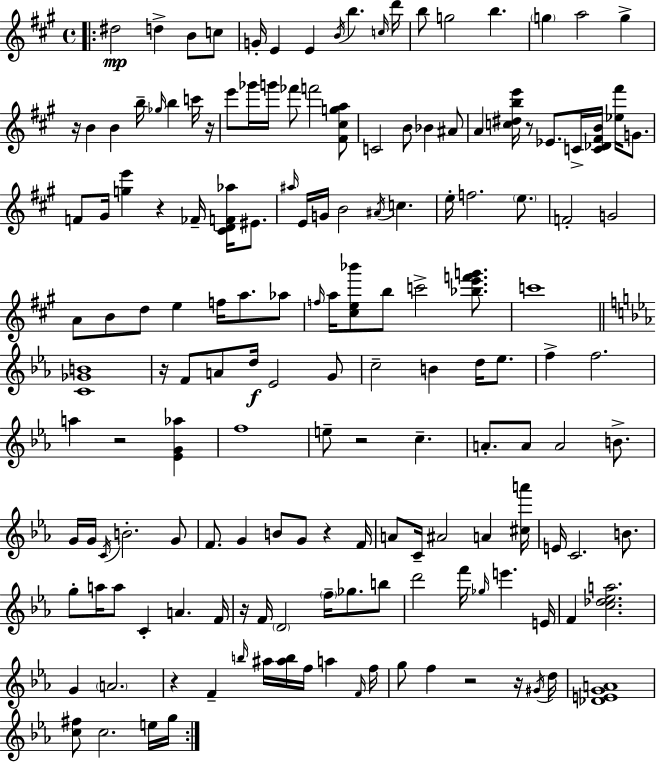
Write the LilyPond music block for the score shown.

{
  \clef treble
  \time 4/4
  \defaultTimeSignature
  \key a \major
  \repeat volta 2 { \bar ".|:" dis''2\mp d''4-> b'8 c''8 | g'16-. e'4 e'4 \acciaccatura { b'16 } b''4. \grace { c''16 } d'''16 | b''8 g''2 b''4. | \parenthesize g''4 a''2 g''4-> | \break r16 b'4 b'4 b''16-- \grace { ges''16 } b''4 c'''16 r16 | e'''8 ges'''16 g'''16 fes'''8 f'''2 <fis' cis'' g'' a''>8 | c'2 b'8 bes'4 ais'8 | a'4 <c'' dis'' b'' e'''>16 r8 ees'8. c'16-> <c' des' fis' b'>16 <ees'' fis'''>16 g'8. | \break f'8 gis'16 <g'' e'''>4 r4 fes'16-- <cis' d' f' aes''>16 eis'8. | \grace { ais''16 } e'16 g'16 b'2 \acciaccatura { ais'16 } c''4. | e''16-. f''2. \parenthesize e''8. | f'2-. g'2 | \break a'8 b'8 d''8 e''4 f''16 a''8. aes''8 | \grace { f''16 } a''16 <cis'' e'' bes'''>8 b''8 c'''2-> <bes'' e''' f''' g'''>8. | c'''1 | \bar "||" \break \key ees \major <c' ges' b'>1 | r16 f'8 a'8 d''16\f ees'2 g'8 | c''2-- b'4 d''16 ees''8. | f''4-> f''2. | \break a''4 r2 <ees' g' aes''>4 | f''1 | e''8-- r2 c''4.-- | a'8.-. a'8 a'2 b'8.-> | \break g'16 g'16 \acciaccatura { c'16 } b'2.-. g'8 | f'8. g'4 b'8 g'8 r4 f'16 | a'8 c'16-- ais'2 a'4 <cis'' a'''>16 | e'16 c'2. b'8. | \break g''8-. a''16 a''8 c'4-. a'4. f'16 | r16 f'16 \parenthesize d'2 \parenthesize f''16-- ges''8. b''8 | d'''2 f'''16 \grace { ges''16 } e'''4. e'16 | f'4 <c'' des'' ees'' a''>2. | \break g'4 \parenthesize a'2. | r4 f'4-- \grace { b''16 } ais''16 <ais'' b''>16 f''16 a''4 \grace { f'16 } f''16 | g''8 f''4 r2 r16 \acciaccatura { gis'16 } d''16 | <des' e' g' a'>1 | \break <c'' fis''>8 c''2. e''16 g''16 | }
}